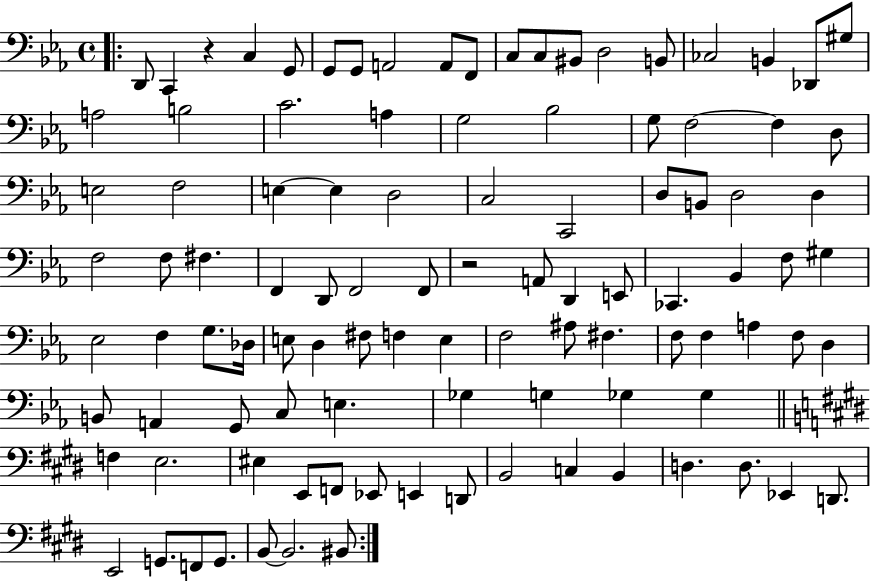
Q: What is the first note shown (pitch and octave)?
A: D2